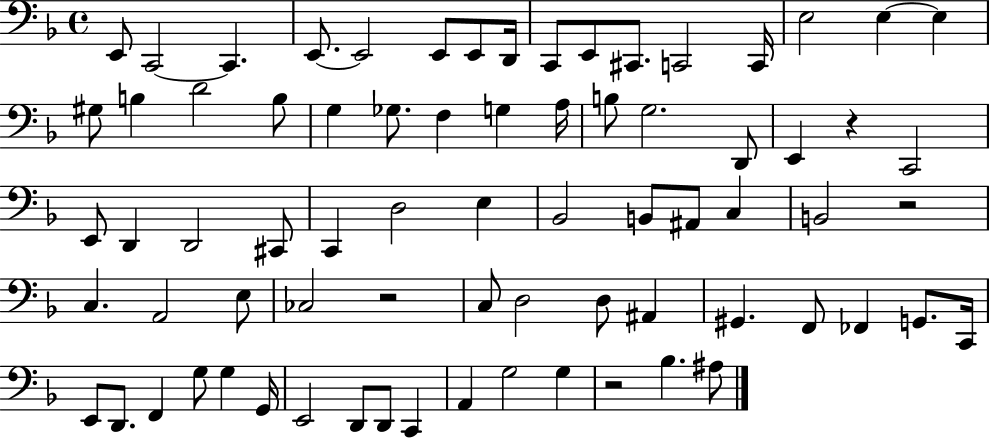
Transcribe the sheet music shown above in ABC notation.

X:1
T:
M:C
L:1/8
K:F clef=bass
E,, C,,4- C,,3 | E,,3/2- E,,4 E,, E,, D,,/2 | C,, E,, ^C,,3/2 =C,,4 =C,,/2 | E,4 E,2- E,2 |
^G, =B,2 D4 =B, | G,2 _G,3/2 F,2 =G,2 A,/2 | =B, G,6 D,, | E,,2 z2 C,,4 |
E,, D,,2 D,,4 ^C,, | C,,2 D,4 E,2 | B,,4 =B,, ^A,, C,2 | =B,,4 z4 |
C,3 A,,4 E, | _C,4 z4 | C, D,4 D, ^A,,2 | ^G,,3 F,, _F,,2 =G,,3/2 C,,/2 |
E,, D,,3/2 F,,2 G, G,2 G,,/2 | E,,4 D,, D,, C,,2 | A,,2 G,4 G,2 | z4 B,3 ^A, |]